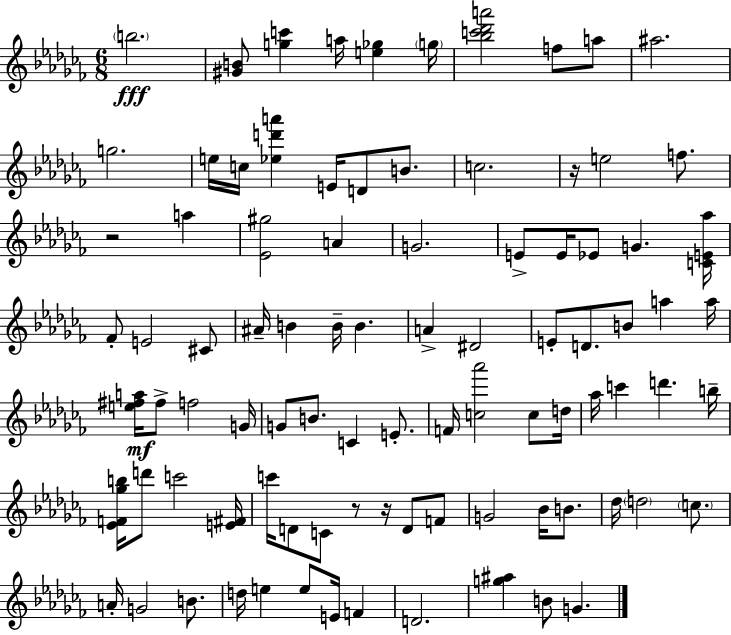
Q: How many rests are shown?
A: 4